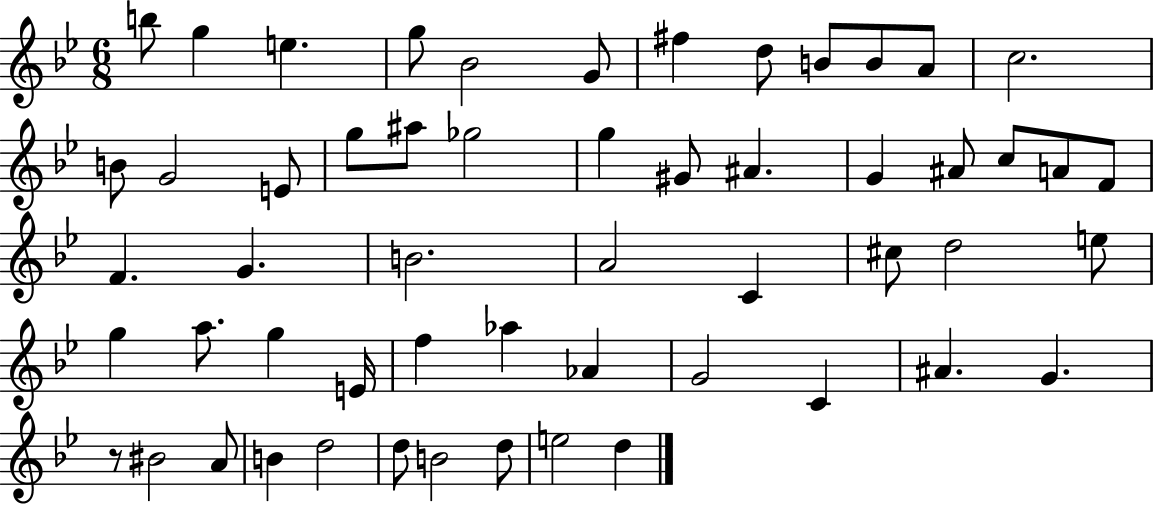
X:1
T:
M:6/8
L:1/8
K:Bb
=b g2 =e3 | g B4 G | ^f2 d =B =B A | c6 |
=B G4 =E | g ^a _g4 | g2 ^G ^A3 | G2 ^A c =A F |
F3 G3 | =B6 | A4 C2 | ^c d4 =e |
g2 a3/2 g2 =E/2 | f2 _a2 _A2 | G4 C2 | ^A3 G3 |
z ^B4 A | =B2 d4 | d =B4 d | =e4 d2 |]